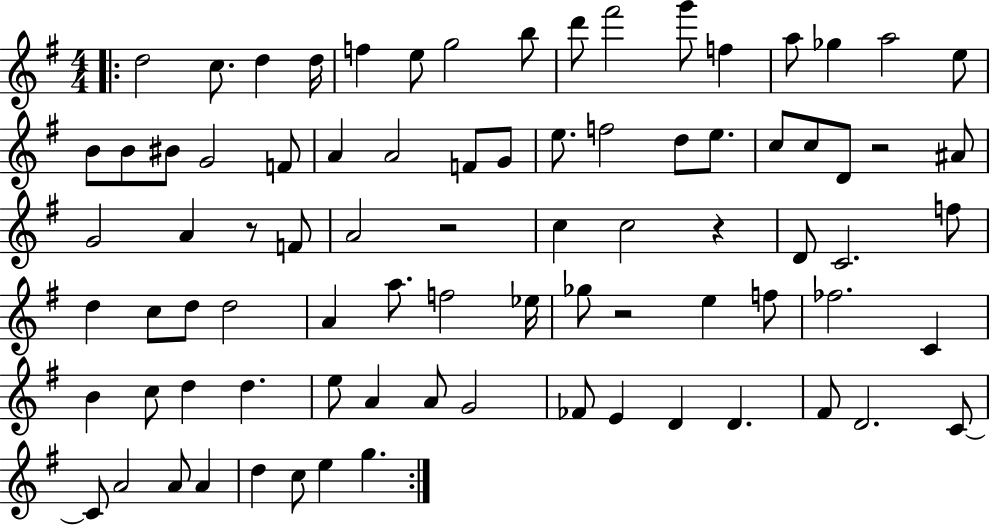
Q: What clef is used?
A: treble